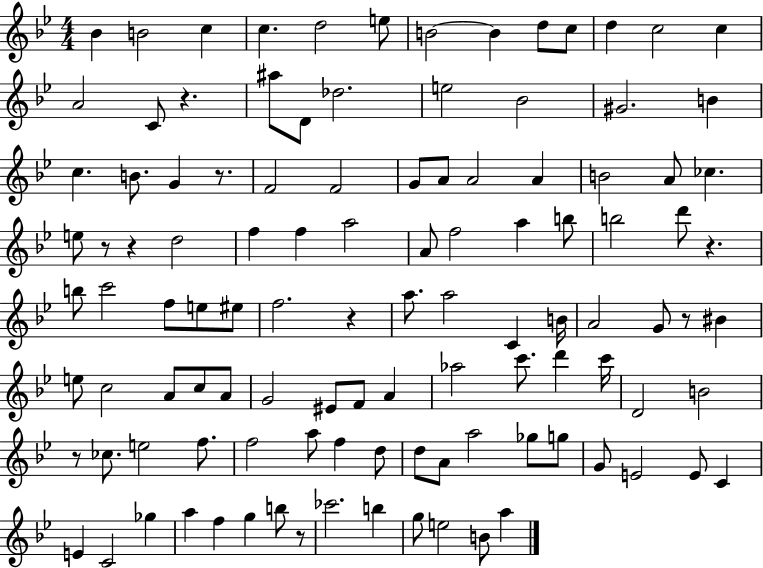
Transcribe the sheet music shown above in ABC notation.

X:1
T:
M:4/4
L:1/8
K:Bb
B2 =B4 c2 | c3 d4 =e | =B4- =B2 d c | d2 c4 c2 |
A4 C z3 | ^a D _d6 | =e4 B4 | ^G6 =B2 |
c3 =B3/2 G2 z3/2 | F4 F4 | G A A4 A2 | =B4 A _c3 |
=e z z2 d4 | f2 f2 a4 | A f4 a2 =b | =b4 d' z3 |
=b c'4 f =e ^e | f6 z2 | a3/2 a4 C2 =B/2 | A4 G z ^B2 |
=e c4 A c A | G4 ^E F A2 | _a4 c'3/2 d'2 c'/2 | D4 =B4 |
z _c3/2 =e4 f3/2 | f4 a f2 d | d A a4 _g =g | G =E4 =E C2 |
=E2 C4 _g2 | a2 f2 g2 =b z | _c'6 =b2 | g =e4 =B a2 |]